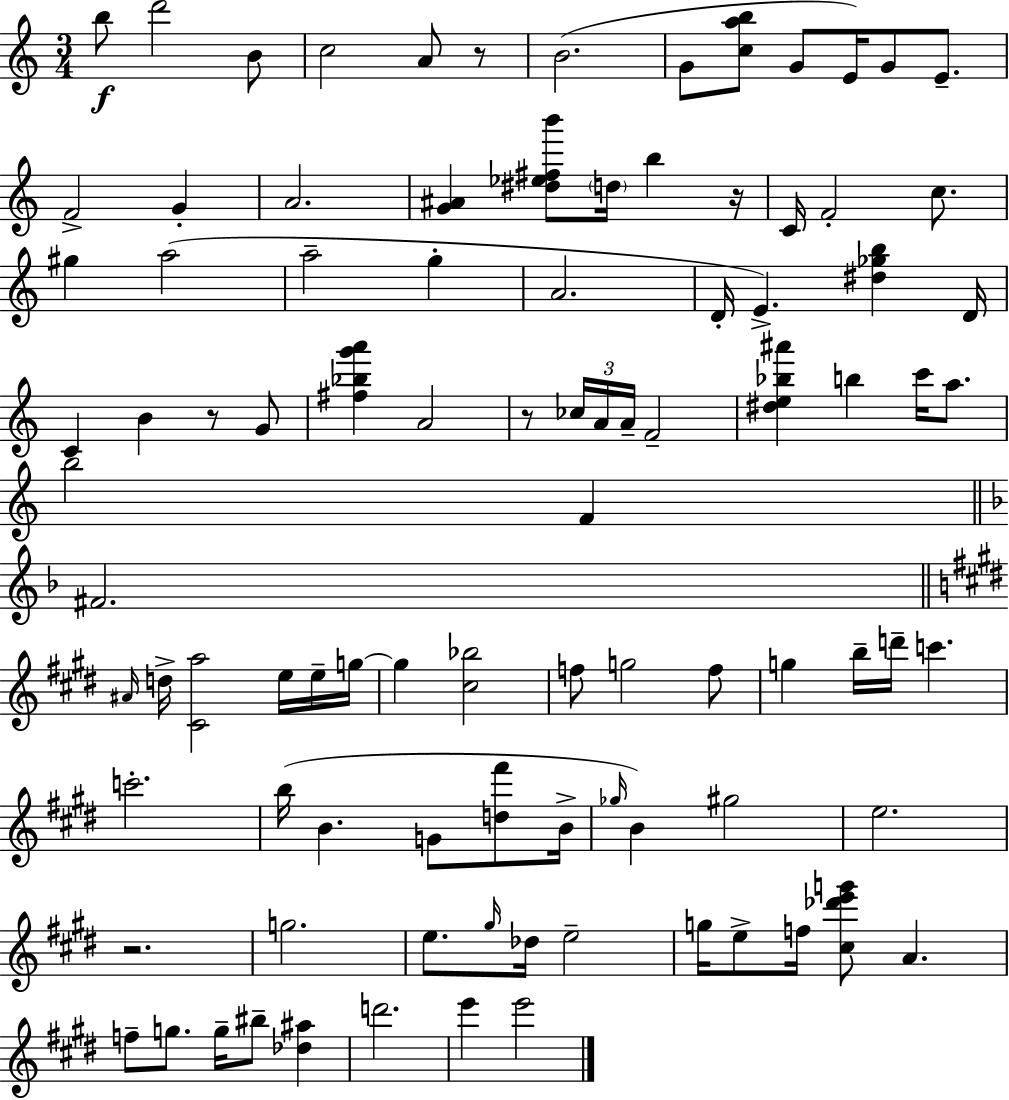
X:1
T:
M:3/4
L:1/8
K:C
!f!b d'4 B | c4 A z | (B6 | G [cab] G E/2) G !tenuto!E3/2 |
!accent!F4 .G2 | A6 | [G^A]2 [^d_e^fb'] =d/2 b2 z/2 | C/2 .F4 c3/2 |
^g2 (a4 | !tenuto!a4 .g2 | A6 | .D/2 !accent!E3) [^d_gb]2 =D/2 |
C2 B2 z G | [^f_bg'a']2 A4 | z (3_c/2 A/2 !tenuto!A/2 !tenuto!F4 | [^de_b^a']2 =b2 c'/2 =a3/2 |
b4 F2 ||
K:F
^F6 ||
K:E
{^A/2} !accent!=d/2 [C=a]4 e/2 !tenuto!e/2 =g/2- | =g2 [c_b]4 | =f =g4 =f | =g2 !tenuto!b/2 !tenuto!=d'/2 =c'3 |
.=c'6 | (b/2 B3 =G [=df'] !accent!B/2 | {_g/2} B2) ^g4 | e6 |
z6 | =g6 | e3/2 {g/2} _d/2 !tenuto!e4 | =g/2 !accent!e =f/2 [c_d'e'=g'] A3 |
!tenuto!=f =g3/2 !tenuto!=g/2 !tenuto!^b [_d^a]2 | =d'6 | e'2 e'4 |]